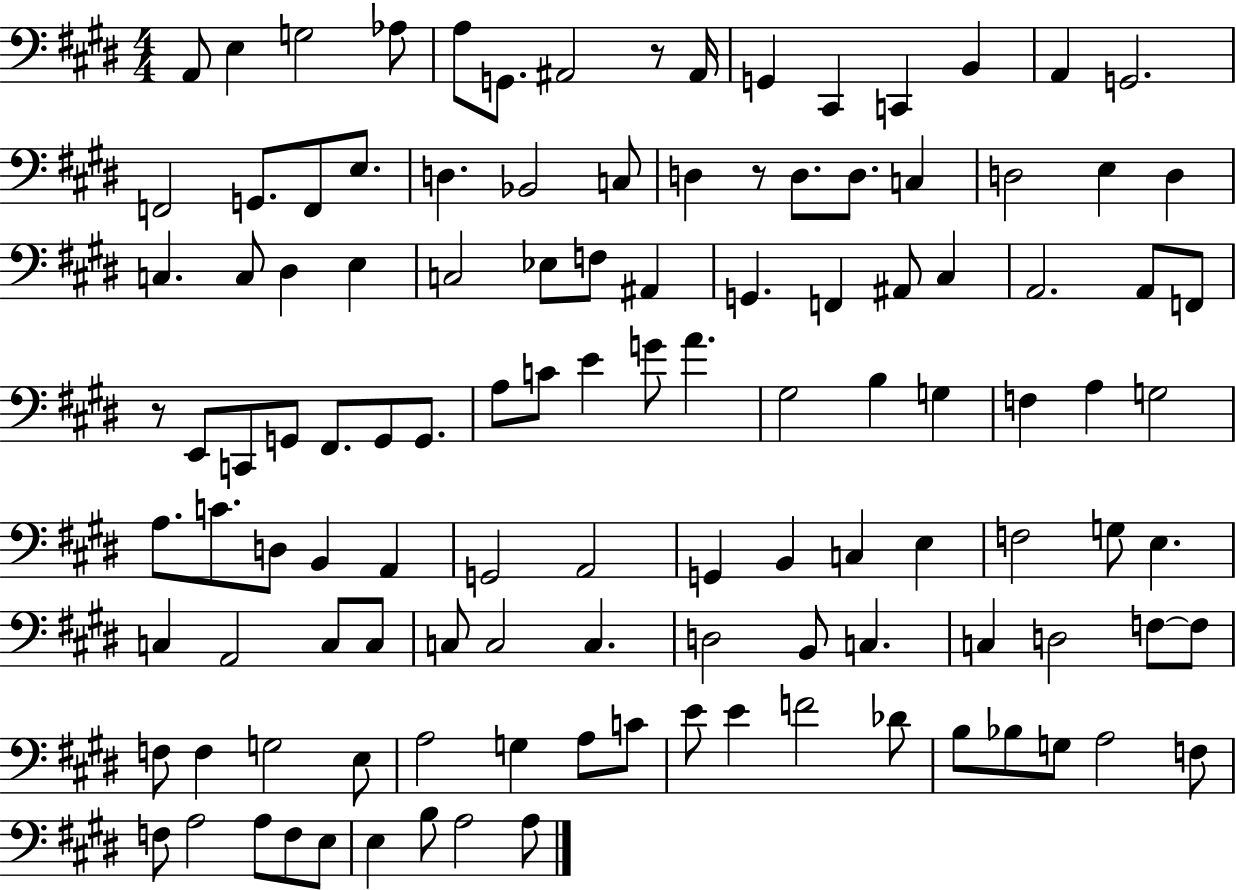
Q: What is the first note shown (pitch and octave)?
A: A2